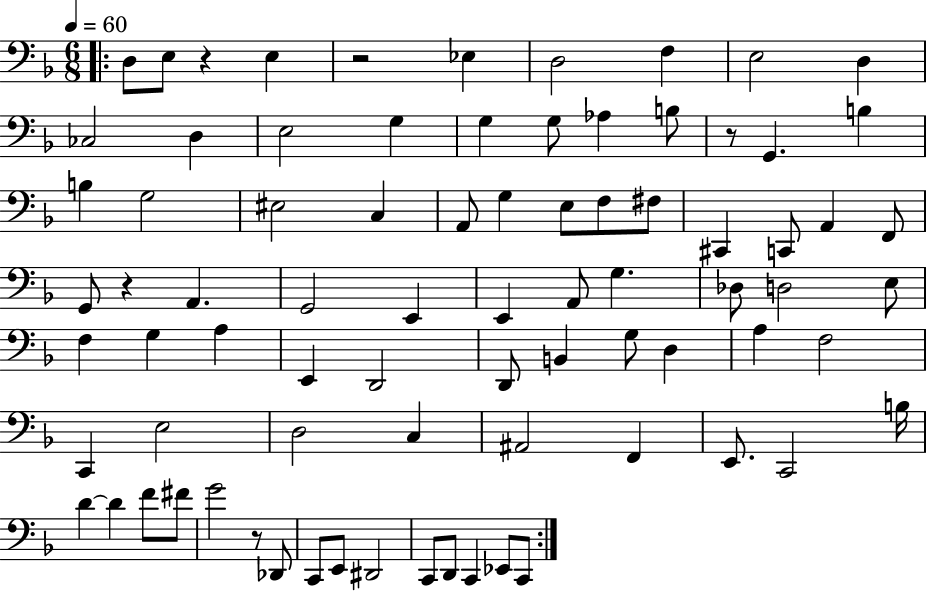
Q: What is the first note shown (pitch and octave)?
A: D3